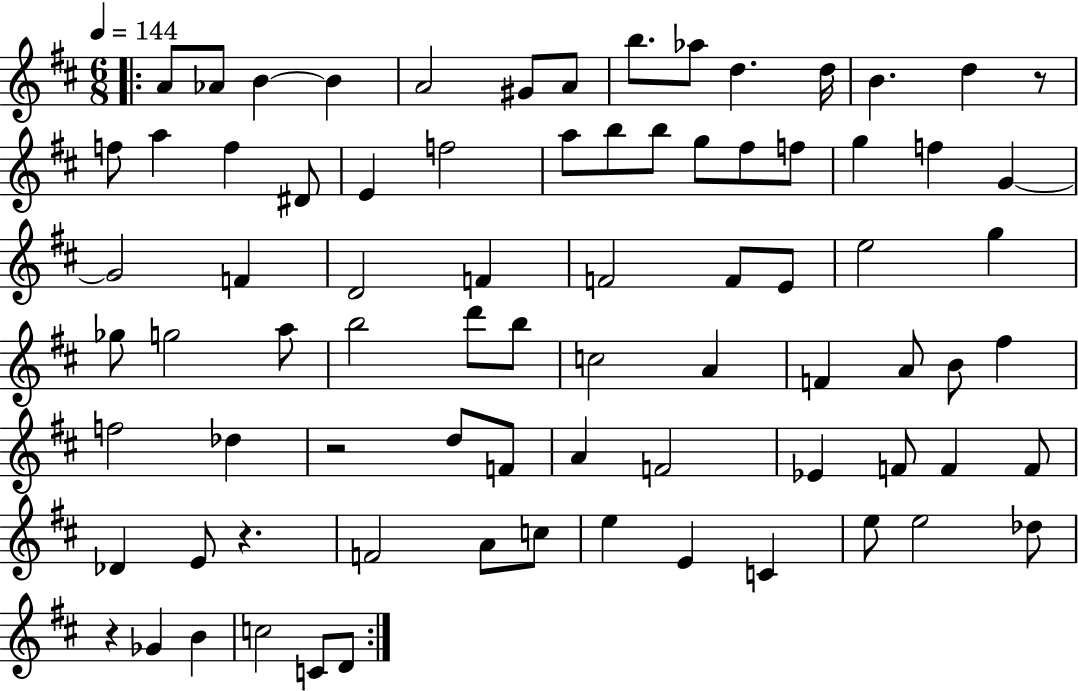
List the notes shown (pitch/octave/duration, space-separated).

A4/e Ab4/e B4/q B4/q A4/h G#4/e A4/e B5/e. Ab5/e D5/q. D5/s B4/q. D5/q R/e F5/e A5/q F5/q D#4/e E4/q F5/h A5/e B5/e B5/e G5/e F#5/e F5/e G5/q F5/q G4/q G4/h F4/q D4/h F4/q F4/h F4/e E4/e E5/h G5/q Gb5/e G5/h A5/e B5/h D6/e B5/e C5/h A4/q F4/q A4/e B4/e F#5/q F5/h Db5/q R/h D5/e F4/e A4/q F4/h Eb4/q F4/e F4/q F4/e Db4/q E4/e R/q. F4/h A4/e C5/e E5/q E4/q C4/q E5/e E5/h Db5/e R/q Gb4/q B4/q C5/h C4/e D4/e